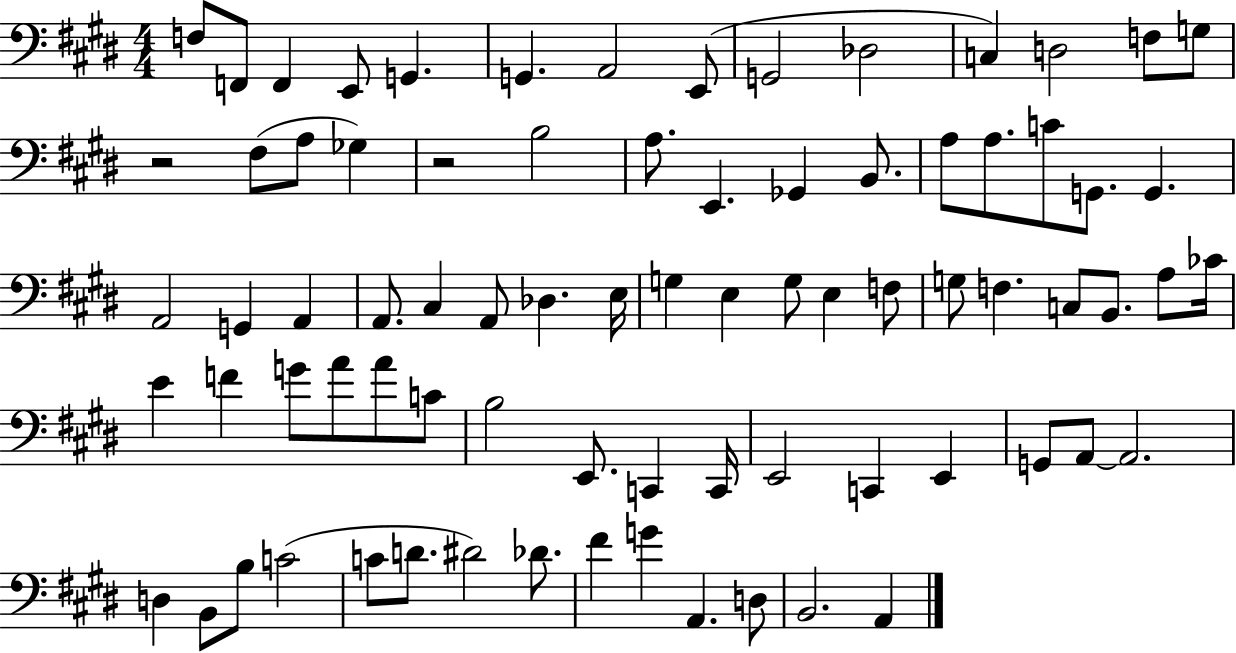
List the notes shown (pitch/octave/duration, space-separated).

F3/e F2/e F2/q E2/e G2/q. G2/q. A2/h E2/e G2/h Db3/h C3/q D3/h F3/e G3/e R/h F#3/e A3/e Gb3/q R/h B3/h A3/e. E2/q. Gb2/q B2/e. A3/e A3/e. C4/e G2/e. G2/q. A2/h G2/q A2/q A2/e. C#3/q A2/e Db3/q. E3/s G3/q E3/q G3/e E3/q F3/e G3/e F3/q. C3/e B2/e. A3/e Cb4/s E4/q F4/q G4/e A4/e A4/e C4/e B3/h E2/e. C2/q C2/s E2/h C2/q E2/q G2/e A2/e A2/h. D3/q B2/e B3/e C4/h C4/e D4/e. D#4/h Db4/e. F#4/q G4/q A2/q. D3/e B2/h. A2/q